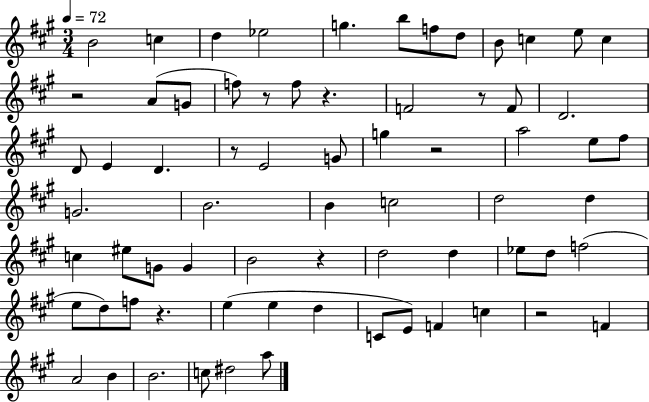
B4/h C5/q D5/q Eb5/h G5/q. B5/e F5/e D5/e B4/e C5/q E5/e C5/q R/h A4/e G4/e F5/e R/e F5/e R/q. F4/h R/e F4/e D4/h. D4/e E4/q D4/q. R/e E4/h G4/e G5/q R/h A5/h E5/e F#5/e G4/h. B4/h. B4/q C5/h D5/h D5/q C5/q E#5/e G4/e G4/q B4/h R/q D5/h D5/q Eb5/e D5/e F5/h E5/e D5/e F5/e R/q. E5/q E5/q D5/q C4/e E4/e F4/q C5/q R/h F4/q A4/h B4/q B4/h. C5/e D#5/h A5/e